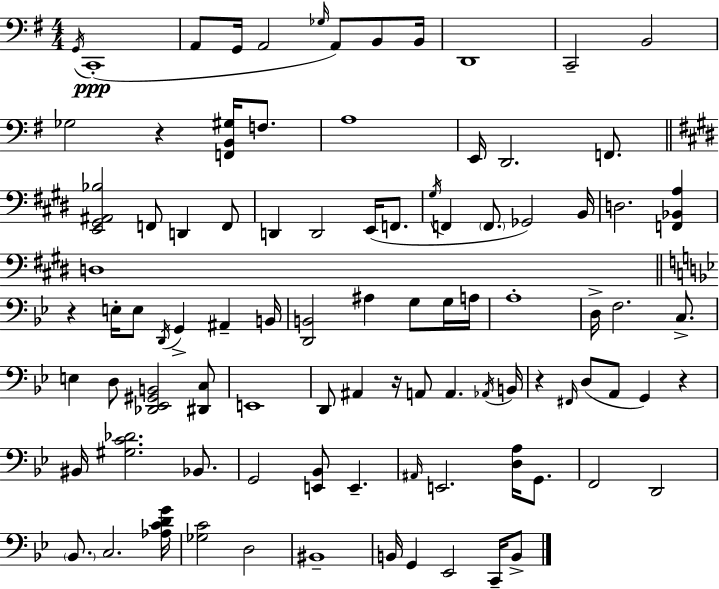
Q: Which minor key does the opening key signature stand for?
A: E minor